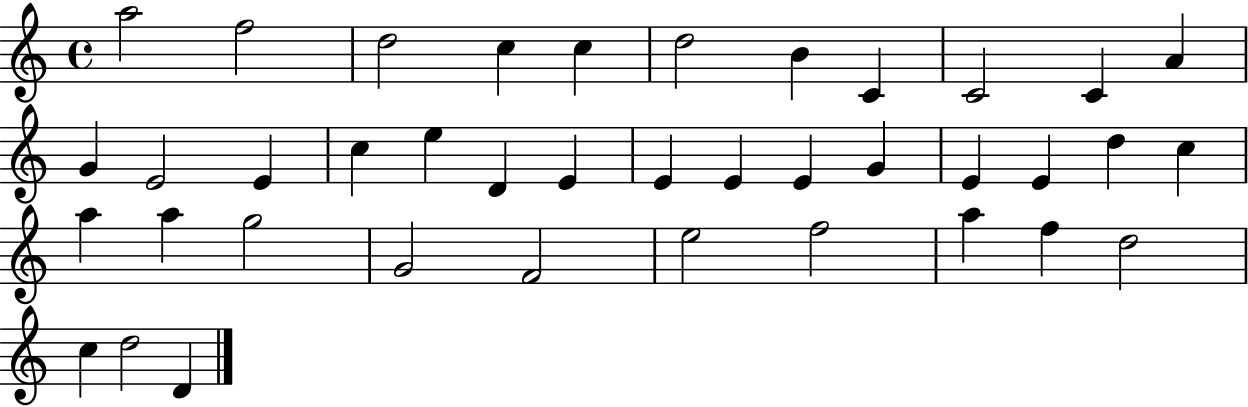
{
  \clef treble
  \time 4/4
  \defaultTimeSignature
  \key c \major
  a''2 f''2 | d''2 c''4 c''4 | d''2 b'4 c'4 | c'2 c'4 a'4 | \break g'4 e'2 e'4 | c''4 e''4 d'4 e'4 | e'4 e'4 e'4 g'4 | e'4 e'4 d''4 c''4 | \break a''4 a''4 g''2 | g'2 f'2 | e''2 f''2 | a''4 f''4 d''2 | \break c''4 d''2 d'4 | \bar "|."
}